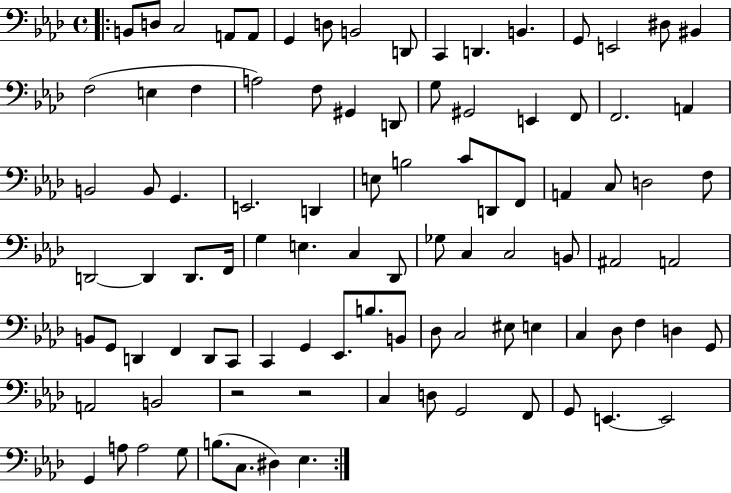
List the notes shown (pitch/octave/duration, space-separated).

B2/e D3/e C3/h A2/e A2/e G2/q D3/e B2/h D2/e C2/q D2/q. B2/q. G2/e E2/h D#3/e B#2/q F3/h E3/q F3/q A3/h F3/e G#2/q D2/e G3/e G#2/h E2/q F2/e F2/h. A2/q B2/h B2/e G2/q. E2/h. D2/q E3/e B3/h C4/e D2/e F2/e A2/q C3/e D3/h F3/e D2/h D2/q D2/e. F2/s G3/q E3/q. C3/q Db2/e Gb3/e C3/q C3/h B2/e A#2/h A2/h B2/e G2/e D2/q F2/q D2/e C2/e C2/q G2/q Eb2/e. B3/e. B2/e Db3/e C3/h E#3/e E3/q C3/q Db3/e F3/q D3/q G2/e A2/h B2/h R/h R/h C3/q D3/e G2/h F2/e G2/e E2/q. E2/h G2/q A3/e A3/h G3/e B3/e. C3/e. D#3/q Eb3/q.